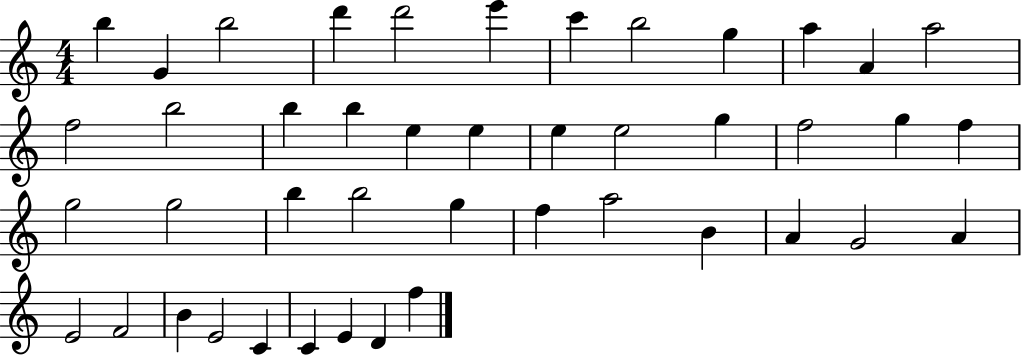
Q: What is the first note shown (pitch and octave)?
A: B5